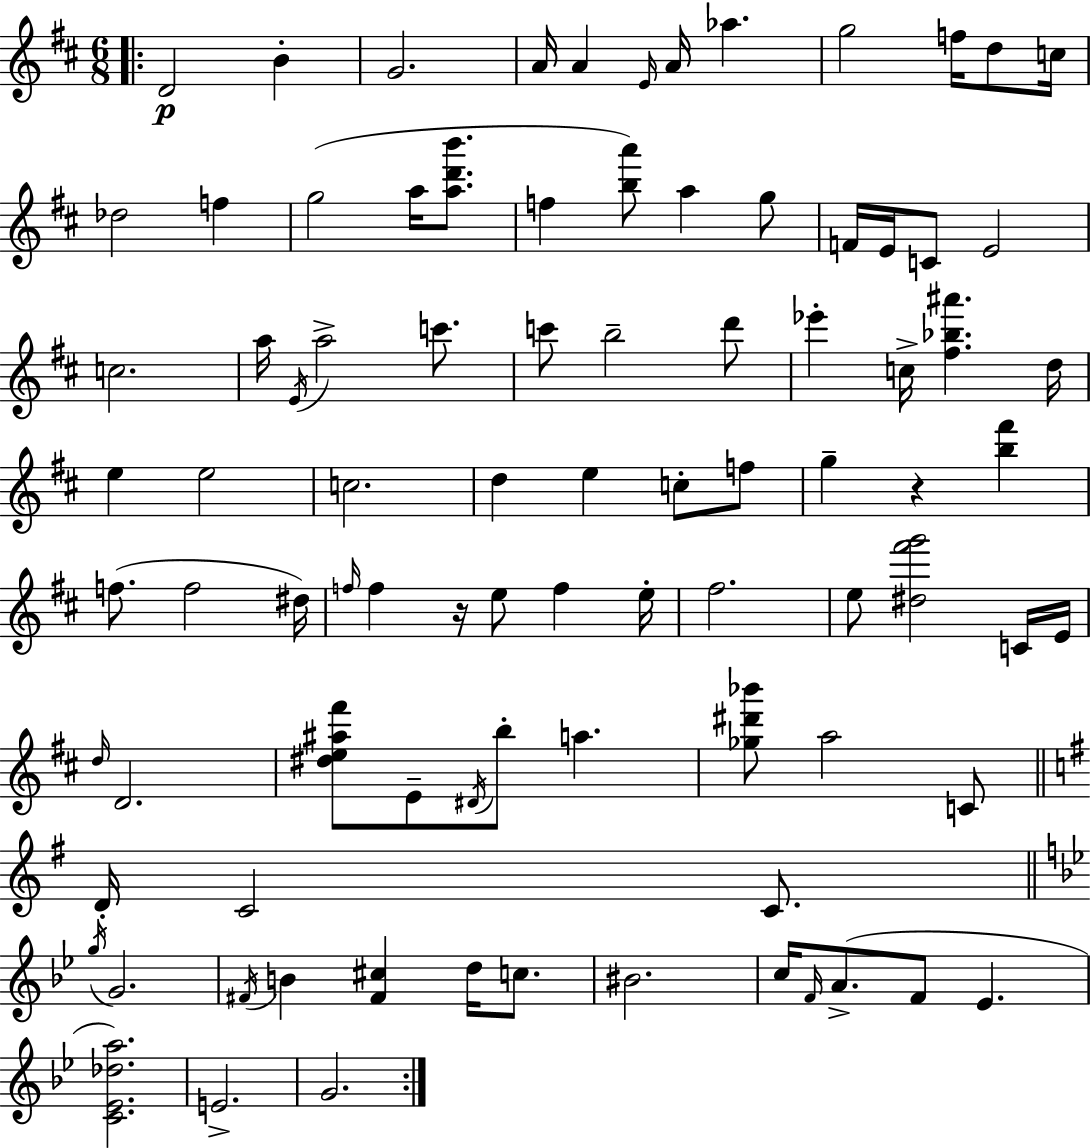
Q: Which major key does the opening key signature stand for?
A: D major